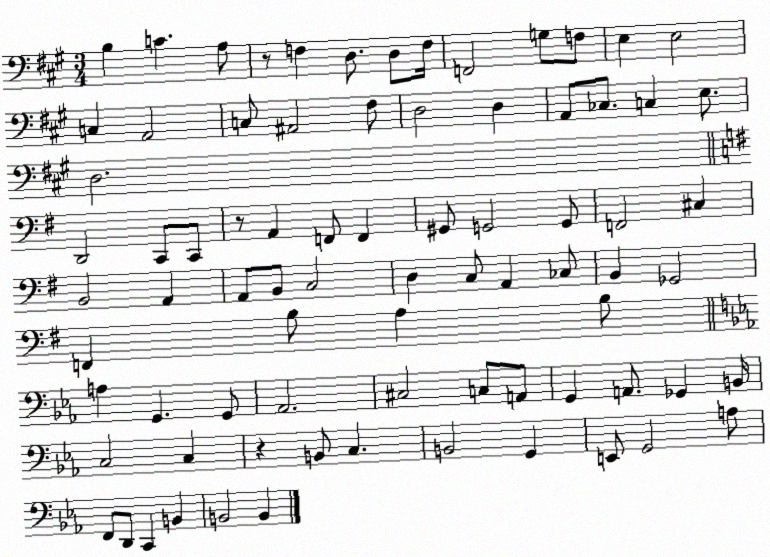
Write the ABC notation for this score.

X:1
T:
M:3/4
L:1/8
K:A clef=bass
B,2 =C3 A, | z =F,2 D,3/2 D, =F,/2 | =F,,4 =G, =F, | E,2 E,4 |
=C,2 A,,4 | =C, ^A,,4 F, | D,4 D,2 | A,, _C,3/2 =C,2 E,3/2 |
D,6 ||
K:G clef=bass
D,,4 C,, C,, | z A,,2 =F,, =F,,2 | ^G,, =G,,4 =G,, | =F,,4 ^C,2 |
B,,4 A,,2 | A,, B,, C,4 | D,2 C, A,,2 _C, | B,,2 _G,,4 |
=F,,2 B, A,2 B, ||
K:Eb clef=bass
=A,2 G,,3 G,, | A,,6 | ^C,4 =C, =A,, | G,,2 =A,,3/2 _G,,2 =B,,/2 |
C,4 C,2 | z2 =B,, C,3 | =B,,4 G,,2 | =E,, G,,4 =A, |
F,, D,, C,,2 =B,,2 | =B,,4 =B,,2 |]